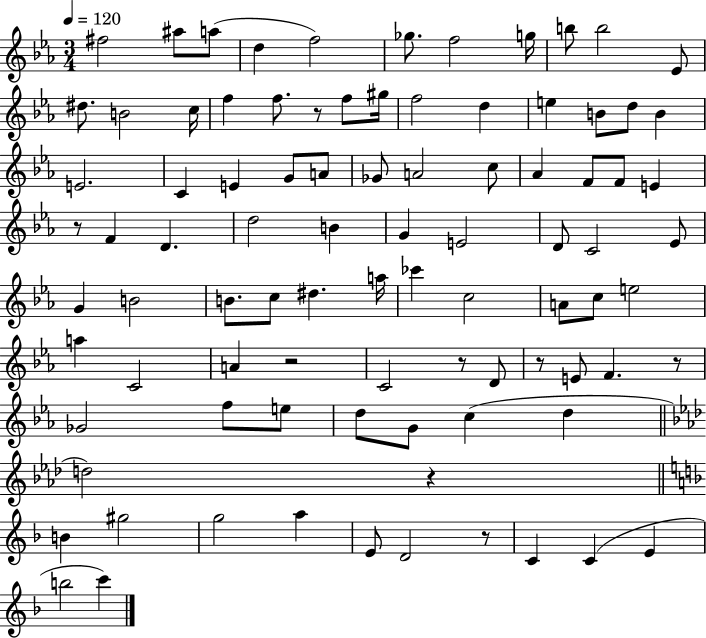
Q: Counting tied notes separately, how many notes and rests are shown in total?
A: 90